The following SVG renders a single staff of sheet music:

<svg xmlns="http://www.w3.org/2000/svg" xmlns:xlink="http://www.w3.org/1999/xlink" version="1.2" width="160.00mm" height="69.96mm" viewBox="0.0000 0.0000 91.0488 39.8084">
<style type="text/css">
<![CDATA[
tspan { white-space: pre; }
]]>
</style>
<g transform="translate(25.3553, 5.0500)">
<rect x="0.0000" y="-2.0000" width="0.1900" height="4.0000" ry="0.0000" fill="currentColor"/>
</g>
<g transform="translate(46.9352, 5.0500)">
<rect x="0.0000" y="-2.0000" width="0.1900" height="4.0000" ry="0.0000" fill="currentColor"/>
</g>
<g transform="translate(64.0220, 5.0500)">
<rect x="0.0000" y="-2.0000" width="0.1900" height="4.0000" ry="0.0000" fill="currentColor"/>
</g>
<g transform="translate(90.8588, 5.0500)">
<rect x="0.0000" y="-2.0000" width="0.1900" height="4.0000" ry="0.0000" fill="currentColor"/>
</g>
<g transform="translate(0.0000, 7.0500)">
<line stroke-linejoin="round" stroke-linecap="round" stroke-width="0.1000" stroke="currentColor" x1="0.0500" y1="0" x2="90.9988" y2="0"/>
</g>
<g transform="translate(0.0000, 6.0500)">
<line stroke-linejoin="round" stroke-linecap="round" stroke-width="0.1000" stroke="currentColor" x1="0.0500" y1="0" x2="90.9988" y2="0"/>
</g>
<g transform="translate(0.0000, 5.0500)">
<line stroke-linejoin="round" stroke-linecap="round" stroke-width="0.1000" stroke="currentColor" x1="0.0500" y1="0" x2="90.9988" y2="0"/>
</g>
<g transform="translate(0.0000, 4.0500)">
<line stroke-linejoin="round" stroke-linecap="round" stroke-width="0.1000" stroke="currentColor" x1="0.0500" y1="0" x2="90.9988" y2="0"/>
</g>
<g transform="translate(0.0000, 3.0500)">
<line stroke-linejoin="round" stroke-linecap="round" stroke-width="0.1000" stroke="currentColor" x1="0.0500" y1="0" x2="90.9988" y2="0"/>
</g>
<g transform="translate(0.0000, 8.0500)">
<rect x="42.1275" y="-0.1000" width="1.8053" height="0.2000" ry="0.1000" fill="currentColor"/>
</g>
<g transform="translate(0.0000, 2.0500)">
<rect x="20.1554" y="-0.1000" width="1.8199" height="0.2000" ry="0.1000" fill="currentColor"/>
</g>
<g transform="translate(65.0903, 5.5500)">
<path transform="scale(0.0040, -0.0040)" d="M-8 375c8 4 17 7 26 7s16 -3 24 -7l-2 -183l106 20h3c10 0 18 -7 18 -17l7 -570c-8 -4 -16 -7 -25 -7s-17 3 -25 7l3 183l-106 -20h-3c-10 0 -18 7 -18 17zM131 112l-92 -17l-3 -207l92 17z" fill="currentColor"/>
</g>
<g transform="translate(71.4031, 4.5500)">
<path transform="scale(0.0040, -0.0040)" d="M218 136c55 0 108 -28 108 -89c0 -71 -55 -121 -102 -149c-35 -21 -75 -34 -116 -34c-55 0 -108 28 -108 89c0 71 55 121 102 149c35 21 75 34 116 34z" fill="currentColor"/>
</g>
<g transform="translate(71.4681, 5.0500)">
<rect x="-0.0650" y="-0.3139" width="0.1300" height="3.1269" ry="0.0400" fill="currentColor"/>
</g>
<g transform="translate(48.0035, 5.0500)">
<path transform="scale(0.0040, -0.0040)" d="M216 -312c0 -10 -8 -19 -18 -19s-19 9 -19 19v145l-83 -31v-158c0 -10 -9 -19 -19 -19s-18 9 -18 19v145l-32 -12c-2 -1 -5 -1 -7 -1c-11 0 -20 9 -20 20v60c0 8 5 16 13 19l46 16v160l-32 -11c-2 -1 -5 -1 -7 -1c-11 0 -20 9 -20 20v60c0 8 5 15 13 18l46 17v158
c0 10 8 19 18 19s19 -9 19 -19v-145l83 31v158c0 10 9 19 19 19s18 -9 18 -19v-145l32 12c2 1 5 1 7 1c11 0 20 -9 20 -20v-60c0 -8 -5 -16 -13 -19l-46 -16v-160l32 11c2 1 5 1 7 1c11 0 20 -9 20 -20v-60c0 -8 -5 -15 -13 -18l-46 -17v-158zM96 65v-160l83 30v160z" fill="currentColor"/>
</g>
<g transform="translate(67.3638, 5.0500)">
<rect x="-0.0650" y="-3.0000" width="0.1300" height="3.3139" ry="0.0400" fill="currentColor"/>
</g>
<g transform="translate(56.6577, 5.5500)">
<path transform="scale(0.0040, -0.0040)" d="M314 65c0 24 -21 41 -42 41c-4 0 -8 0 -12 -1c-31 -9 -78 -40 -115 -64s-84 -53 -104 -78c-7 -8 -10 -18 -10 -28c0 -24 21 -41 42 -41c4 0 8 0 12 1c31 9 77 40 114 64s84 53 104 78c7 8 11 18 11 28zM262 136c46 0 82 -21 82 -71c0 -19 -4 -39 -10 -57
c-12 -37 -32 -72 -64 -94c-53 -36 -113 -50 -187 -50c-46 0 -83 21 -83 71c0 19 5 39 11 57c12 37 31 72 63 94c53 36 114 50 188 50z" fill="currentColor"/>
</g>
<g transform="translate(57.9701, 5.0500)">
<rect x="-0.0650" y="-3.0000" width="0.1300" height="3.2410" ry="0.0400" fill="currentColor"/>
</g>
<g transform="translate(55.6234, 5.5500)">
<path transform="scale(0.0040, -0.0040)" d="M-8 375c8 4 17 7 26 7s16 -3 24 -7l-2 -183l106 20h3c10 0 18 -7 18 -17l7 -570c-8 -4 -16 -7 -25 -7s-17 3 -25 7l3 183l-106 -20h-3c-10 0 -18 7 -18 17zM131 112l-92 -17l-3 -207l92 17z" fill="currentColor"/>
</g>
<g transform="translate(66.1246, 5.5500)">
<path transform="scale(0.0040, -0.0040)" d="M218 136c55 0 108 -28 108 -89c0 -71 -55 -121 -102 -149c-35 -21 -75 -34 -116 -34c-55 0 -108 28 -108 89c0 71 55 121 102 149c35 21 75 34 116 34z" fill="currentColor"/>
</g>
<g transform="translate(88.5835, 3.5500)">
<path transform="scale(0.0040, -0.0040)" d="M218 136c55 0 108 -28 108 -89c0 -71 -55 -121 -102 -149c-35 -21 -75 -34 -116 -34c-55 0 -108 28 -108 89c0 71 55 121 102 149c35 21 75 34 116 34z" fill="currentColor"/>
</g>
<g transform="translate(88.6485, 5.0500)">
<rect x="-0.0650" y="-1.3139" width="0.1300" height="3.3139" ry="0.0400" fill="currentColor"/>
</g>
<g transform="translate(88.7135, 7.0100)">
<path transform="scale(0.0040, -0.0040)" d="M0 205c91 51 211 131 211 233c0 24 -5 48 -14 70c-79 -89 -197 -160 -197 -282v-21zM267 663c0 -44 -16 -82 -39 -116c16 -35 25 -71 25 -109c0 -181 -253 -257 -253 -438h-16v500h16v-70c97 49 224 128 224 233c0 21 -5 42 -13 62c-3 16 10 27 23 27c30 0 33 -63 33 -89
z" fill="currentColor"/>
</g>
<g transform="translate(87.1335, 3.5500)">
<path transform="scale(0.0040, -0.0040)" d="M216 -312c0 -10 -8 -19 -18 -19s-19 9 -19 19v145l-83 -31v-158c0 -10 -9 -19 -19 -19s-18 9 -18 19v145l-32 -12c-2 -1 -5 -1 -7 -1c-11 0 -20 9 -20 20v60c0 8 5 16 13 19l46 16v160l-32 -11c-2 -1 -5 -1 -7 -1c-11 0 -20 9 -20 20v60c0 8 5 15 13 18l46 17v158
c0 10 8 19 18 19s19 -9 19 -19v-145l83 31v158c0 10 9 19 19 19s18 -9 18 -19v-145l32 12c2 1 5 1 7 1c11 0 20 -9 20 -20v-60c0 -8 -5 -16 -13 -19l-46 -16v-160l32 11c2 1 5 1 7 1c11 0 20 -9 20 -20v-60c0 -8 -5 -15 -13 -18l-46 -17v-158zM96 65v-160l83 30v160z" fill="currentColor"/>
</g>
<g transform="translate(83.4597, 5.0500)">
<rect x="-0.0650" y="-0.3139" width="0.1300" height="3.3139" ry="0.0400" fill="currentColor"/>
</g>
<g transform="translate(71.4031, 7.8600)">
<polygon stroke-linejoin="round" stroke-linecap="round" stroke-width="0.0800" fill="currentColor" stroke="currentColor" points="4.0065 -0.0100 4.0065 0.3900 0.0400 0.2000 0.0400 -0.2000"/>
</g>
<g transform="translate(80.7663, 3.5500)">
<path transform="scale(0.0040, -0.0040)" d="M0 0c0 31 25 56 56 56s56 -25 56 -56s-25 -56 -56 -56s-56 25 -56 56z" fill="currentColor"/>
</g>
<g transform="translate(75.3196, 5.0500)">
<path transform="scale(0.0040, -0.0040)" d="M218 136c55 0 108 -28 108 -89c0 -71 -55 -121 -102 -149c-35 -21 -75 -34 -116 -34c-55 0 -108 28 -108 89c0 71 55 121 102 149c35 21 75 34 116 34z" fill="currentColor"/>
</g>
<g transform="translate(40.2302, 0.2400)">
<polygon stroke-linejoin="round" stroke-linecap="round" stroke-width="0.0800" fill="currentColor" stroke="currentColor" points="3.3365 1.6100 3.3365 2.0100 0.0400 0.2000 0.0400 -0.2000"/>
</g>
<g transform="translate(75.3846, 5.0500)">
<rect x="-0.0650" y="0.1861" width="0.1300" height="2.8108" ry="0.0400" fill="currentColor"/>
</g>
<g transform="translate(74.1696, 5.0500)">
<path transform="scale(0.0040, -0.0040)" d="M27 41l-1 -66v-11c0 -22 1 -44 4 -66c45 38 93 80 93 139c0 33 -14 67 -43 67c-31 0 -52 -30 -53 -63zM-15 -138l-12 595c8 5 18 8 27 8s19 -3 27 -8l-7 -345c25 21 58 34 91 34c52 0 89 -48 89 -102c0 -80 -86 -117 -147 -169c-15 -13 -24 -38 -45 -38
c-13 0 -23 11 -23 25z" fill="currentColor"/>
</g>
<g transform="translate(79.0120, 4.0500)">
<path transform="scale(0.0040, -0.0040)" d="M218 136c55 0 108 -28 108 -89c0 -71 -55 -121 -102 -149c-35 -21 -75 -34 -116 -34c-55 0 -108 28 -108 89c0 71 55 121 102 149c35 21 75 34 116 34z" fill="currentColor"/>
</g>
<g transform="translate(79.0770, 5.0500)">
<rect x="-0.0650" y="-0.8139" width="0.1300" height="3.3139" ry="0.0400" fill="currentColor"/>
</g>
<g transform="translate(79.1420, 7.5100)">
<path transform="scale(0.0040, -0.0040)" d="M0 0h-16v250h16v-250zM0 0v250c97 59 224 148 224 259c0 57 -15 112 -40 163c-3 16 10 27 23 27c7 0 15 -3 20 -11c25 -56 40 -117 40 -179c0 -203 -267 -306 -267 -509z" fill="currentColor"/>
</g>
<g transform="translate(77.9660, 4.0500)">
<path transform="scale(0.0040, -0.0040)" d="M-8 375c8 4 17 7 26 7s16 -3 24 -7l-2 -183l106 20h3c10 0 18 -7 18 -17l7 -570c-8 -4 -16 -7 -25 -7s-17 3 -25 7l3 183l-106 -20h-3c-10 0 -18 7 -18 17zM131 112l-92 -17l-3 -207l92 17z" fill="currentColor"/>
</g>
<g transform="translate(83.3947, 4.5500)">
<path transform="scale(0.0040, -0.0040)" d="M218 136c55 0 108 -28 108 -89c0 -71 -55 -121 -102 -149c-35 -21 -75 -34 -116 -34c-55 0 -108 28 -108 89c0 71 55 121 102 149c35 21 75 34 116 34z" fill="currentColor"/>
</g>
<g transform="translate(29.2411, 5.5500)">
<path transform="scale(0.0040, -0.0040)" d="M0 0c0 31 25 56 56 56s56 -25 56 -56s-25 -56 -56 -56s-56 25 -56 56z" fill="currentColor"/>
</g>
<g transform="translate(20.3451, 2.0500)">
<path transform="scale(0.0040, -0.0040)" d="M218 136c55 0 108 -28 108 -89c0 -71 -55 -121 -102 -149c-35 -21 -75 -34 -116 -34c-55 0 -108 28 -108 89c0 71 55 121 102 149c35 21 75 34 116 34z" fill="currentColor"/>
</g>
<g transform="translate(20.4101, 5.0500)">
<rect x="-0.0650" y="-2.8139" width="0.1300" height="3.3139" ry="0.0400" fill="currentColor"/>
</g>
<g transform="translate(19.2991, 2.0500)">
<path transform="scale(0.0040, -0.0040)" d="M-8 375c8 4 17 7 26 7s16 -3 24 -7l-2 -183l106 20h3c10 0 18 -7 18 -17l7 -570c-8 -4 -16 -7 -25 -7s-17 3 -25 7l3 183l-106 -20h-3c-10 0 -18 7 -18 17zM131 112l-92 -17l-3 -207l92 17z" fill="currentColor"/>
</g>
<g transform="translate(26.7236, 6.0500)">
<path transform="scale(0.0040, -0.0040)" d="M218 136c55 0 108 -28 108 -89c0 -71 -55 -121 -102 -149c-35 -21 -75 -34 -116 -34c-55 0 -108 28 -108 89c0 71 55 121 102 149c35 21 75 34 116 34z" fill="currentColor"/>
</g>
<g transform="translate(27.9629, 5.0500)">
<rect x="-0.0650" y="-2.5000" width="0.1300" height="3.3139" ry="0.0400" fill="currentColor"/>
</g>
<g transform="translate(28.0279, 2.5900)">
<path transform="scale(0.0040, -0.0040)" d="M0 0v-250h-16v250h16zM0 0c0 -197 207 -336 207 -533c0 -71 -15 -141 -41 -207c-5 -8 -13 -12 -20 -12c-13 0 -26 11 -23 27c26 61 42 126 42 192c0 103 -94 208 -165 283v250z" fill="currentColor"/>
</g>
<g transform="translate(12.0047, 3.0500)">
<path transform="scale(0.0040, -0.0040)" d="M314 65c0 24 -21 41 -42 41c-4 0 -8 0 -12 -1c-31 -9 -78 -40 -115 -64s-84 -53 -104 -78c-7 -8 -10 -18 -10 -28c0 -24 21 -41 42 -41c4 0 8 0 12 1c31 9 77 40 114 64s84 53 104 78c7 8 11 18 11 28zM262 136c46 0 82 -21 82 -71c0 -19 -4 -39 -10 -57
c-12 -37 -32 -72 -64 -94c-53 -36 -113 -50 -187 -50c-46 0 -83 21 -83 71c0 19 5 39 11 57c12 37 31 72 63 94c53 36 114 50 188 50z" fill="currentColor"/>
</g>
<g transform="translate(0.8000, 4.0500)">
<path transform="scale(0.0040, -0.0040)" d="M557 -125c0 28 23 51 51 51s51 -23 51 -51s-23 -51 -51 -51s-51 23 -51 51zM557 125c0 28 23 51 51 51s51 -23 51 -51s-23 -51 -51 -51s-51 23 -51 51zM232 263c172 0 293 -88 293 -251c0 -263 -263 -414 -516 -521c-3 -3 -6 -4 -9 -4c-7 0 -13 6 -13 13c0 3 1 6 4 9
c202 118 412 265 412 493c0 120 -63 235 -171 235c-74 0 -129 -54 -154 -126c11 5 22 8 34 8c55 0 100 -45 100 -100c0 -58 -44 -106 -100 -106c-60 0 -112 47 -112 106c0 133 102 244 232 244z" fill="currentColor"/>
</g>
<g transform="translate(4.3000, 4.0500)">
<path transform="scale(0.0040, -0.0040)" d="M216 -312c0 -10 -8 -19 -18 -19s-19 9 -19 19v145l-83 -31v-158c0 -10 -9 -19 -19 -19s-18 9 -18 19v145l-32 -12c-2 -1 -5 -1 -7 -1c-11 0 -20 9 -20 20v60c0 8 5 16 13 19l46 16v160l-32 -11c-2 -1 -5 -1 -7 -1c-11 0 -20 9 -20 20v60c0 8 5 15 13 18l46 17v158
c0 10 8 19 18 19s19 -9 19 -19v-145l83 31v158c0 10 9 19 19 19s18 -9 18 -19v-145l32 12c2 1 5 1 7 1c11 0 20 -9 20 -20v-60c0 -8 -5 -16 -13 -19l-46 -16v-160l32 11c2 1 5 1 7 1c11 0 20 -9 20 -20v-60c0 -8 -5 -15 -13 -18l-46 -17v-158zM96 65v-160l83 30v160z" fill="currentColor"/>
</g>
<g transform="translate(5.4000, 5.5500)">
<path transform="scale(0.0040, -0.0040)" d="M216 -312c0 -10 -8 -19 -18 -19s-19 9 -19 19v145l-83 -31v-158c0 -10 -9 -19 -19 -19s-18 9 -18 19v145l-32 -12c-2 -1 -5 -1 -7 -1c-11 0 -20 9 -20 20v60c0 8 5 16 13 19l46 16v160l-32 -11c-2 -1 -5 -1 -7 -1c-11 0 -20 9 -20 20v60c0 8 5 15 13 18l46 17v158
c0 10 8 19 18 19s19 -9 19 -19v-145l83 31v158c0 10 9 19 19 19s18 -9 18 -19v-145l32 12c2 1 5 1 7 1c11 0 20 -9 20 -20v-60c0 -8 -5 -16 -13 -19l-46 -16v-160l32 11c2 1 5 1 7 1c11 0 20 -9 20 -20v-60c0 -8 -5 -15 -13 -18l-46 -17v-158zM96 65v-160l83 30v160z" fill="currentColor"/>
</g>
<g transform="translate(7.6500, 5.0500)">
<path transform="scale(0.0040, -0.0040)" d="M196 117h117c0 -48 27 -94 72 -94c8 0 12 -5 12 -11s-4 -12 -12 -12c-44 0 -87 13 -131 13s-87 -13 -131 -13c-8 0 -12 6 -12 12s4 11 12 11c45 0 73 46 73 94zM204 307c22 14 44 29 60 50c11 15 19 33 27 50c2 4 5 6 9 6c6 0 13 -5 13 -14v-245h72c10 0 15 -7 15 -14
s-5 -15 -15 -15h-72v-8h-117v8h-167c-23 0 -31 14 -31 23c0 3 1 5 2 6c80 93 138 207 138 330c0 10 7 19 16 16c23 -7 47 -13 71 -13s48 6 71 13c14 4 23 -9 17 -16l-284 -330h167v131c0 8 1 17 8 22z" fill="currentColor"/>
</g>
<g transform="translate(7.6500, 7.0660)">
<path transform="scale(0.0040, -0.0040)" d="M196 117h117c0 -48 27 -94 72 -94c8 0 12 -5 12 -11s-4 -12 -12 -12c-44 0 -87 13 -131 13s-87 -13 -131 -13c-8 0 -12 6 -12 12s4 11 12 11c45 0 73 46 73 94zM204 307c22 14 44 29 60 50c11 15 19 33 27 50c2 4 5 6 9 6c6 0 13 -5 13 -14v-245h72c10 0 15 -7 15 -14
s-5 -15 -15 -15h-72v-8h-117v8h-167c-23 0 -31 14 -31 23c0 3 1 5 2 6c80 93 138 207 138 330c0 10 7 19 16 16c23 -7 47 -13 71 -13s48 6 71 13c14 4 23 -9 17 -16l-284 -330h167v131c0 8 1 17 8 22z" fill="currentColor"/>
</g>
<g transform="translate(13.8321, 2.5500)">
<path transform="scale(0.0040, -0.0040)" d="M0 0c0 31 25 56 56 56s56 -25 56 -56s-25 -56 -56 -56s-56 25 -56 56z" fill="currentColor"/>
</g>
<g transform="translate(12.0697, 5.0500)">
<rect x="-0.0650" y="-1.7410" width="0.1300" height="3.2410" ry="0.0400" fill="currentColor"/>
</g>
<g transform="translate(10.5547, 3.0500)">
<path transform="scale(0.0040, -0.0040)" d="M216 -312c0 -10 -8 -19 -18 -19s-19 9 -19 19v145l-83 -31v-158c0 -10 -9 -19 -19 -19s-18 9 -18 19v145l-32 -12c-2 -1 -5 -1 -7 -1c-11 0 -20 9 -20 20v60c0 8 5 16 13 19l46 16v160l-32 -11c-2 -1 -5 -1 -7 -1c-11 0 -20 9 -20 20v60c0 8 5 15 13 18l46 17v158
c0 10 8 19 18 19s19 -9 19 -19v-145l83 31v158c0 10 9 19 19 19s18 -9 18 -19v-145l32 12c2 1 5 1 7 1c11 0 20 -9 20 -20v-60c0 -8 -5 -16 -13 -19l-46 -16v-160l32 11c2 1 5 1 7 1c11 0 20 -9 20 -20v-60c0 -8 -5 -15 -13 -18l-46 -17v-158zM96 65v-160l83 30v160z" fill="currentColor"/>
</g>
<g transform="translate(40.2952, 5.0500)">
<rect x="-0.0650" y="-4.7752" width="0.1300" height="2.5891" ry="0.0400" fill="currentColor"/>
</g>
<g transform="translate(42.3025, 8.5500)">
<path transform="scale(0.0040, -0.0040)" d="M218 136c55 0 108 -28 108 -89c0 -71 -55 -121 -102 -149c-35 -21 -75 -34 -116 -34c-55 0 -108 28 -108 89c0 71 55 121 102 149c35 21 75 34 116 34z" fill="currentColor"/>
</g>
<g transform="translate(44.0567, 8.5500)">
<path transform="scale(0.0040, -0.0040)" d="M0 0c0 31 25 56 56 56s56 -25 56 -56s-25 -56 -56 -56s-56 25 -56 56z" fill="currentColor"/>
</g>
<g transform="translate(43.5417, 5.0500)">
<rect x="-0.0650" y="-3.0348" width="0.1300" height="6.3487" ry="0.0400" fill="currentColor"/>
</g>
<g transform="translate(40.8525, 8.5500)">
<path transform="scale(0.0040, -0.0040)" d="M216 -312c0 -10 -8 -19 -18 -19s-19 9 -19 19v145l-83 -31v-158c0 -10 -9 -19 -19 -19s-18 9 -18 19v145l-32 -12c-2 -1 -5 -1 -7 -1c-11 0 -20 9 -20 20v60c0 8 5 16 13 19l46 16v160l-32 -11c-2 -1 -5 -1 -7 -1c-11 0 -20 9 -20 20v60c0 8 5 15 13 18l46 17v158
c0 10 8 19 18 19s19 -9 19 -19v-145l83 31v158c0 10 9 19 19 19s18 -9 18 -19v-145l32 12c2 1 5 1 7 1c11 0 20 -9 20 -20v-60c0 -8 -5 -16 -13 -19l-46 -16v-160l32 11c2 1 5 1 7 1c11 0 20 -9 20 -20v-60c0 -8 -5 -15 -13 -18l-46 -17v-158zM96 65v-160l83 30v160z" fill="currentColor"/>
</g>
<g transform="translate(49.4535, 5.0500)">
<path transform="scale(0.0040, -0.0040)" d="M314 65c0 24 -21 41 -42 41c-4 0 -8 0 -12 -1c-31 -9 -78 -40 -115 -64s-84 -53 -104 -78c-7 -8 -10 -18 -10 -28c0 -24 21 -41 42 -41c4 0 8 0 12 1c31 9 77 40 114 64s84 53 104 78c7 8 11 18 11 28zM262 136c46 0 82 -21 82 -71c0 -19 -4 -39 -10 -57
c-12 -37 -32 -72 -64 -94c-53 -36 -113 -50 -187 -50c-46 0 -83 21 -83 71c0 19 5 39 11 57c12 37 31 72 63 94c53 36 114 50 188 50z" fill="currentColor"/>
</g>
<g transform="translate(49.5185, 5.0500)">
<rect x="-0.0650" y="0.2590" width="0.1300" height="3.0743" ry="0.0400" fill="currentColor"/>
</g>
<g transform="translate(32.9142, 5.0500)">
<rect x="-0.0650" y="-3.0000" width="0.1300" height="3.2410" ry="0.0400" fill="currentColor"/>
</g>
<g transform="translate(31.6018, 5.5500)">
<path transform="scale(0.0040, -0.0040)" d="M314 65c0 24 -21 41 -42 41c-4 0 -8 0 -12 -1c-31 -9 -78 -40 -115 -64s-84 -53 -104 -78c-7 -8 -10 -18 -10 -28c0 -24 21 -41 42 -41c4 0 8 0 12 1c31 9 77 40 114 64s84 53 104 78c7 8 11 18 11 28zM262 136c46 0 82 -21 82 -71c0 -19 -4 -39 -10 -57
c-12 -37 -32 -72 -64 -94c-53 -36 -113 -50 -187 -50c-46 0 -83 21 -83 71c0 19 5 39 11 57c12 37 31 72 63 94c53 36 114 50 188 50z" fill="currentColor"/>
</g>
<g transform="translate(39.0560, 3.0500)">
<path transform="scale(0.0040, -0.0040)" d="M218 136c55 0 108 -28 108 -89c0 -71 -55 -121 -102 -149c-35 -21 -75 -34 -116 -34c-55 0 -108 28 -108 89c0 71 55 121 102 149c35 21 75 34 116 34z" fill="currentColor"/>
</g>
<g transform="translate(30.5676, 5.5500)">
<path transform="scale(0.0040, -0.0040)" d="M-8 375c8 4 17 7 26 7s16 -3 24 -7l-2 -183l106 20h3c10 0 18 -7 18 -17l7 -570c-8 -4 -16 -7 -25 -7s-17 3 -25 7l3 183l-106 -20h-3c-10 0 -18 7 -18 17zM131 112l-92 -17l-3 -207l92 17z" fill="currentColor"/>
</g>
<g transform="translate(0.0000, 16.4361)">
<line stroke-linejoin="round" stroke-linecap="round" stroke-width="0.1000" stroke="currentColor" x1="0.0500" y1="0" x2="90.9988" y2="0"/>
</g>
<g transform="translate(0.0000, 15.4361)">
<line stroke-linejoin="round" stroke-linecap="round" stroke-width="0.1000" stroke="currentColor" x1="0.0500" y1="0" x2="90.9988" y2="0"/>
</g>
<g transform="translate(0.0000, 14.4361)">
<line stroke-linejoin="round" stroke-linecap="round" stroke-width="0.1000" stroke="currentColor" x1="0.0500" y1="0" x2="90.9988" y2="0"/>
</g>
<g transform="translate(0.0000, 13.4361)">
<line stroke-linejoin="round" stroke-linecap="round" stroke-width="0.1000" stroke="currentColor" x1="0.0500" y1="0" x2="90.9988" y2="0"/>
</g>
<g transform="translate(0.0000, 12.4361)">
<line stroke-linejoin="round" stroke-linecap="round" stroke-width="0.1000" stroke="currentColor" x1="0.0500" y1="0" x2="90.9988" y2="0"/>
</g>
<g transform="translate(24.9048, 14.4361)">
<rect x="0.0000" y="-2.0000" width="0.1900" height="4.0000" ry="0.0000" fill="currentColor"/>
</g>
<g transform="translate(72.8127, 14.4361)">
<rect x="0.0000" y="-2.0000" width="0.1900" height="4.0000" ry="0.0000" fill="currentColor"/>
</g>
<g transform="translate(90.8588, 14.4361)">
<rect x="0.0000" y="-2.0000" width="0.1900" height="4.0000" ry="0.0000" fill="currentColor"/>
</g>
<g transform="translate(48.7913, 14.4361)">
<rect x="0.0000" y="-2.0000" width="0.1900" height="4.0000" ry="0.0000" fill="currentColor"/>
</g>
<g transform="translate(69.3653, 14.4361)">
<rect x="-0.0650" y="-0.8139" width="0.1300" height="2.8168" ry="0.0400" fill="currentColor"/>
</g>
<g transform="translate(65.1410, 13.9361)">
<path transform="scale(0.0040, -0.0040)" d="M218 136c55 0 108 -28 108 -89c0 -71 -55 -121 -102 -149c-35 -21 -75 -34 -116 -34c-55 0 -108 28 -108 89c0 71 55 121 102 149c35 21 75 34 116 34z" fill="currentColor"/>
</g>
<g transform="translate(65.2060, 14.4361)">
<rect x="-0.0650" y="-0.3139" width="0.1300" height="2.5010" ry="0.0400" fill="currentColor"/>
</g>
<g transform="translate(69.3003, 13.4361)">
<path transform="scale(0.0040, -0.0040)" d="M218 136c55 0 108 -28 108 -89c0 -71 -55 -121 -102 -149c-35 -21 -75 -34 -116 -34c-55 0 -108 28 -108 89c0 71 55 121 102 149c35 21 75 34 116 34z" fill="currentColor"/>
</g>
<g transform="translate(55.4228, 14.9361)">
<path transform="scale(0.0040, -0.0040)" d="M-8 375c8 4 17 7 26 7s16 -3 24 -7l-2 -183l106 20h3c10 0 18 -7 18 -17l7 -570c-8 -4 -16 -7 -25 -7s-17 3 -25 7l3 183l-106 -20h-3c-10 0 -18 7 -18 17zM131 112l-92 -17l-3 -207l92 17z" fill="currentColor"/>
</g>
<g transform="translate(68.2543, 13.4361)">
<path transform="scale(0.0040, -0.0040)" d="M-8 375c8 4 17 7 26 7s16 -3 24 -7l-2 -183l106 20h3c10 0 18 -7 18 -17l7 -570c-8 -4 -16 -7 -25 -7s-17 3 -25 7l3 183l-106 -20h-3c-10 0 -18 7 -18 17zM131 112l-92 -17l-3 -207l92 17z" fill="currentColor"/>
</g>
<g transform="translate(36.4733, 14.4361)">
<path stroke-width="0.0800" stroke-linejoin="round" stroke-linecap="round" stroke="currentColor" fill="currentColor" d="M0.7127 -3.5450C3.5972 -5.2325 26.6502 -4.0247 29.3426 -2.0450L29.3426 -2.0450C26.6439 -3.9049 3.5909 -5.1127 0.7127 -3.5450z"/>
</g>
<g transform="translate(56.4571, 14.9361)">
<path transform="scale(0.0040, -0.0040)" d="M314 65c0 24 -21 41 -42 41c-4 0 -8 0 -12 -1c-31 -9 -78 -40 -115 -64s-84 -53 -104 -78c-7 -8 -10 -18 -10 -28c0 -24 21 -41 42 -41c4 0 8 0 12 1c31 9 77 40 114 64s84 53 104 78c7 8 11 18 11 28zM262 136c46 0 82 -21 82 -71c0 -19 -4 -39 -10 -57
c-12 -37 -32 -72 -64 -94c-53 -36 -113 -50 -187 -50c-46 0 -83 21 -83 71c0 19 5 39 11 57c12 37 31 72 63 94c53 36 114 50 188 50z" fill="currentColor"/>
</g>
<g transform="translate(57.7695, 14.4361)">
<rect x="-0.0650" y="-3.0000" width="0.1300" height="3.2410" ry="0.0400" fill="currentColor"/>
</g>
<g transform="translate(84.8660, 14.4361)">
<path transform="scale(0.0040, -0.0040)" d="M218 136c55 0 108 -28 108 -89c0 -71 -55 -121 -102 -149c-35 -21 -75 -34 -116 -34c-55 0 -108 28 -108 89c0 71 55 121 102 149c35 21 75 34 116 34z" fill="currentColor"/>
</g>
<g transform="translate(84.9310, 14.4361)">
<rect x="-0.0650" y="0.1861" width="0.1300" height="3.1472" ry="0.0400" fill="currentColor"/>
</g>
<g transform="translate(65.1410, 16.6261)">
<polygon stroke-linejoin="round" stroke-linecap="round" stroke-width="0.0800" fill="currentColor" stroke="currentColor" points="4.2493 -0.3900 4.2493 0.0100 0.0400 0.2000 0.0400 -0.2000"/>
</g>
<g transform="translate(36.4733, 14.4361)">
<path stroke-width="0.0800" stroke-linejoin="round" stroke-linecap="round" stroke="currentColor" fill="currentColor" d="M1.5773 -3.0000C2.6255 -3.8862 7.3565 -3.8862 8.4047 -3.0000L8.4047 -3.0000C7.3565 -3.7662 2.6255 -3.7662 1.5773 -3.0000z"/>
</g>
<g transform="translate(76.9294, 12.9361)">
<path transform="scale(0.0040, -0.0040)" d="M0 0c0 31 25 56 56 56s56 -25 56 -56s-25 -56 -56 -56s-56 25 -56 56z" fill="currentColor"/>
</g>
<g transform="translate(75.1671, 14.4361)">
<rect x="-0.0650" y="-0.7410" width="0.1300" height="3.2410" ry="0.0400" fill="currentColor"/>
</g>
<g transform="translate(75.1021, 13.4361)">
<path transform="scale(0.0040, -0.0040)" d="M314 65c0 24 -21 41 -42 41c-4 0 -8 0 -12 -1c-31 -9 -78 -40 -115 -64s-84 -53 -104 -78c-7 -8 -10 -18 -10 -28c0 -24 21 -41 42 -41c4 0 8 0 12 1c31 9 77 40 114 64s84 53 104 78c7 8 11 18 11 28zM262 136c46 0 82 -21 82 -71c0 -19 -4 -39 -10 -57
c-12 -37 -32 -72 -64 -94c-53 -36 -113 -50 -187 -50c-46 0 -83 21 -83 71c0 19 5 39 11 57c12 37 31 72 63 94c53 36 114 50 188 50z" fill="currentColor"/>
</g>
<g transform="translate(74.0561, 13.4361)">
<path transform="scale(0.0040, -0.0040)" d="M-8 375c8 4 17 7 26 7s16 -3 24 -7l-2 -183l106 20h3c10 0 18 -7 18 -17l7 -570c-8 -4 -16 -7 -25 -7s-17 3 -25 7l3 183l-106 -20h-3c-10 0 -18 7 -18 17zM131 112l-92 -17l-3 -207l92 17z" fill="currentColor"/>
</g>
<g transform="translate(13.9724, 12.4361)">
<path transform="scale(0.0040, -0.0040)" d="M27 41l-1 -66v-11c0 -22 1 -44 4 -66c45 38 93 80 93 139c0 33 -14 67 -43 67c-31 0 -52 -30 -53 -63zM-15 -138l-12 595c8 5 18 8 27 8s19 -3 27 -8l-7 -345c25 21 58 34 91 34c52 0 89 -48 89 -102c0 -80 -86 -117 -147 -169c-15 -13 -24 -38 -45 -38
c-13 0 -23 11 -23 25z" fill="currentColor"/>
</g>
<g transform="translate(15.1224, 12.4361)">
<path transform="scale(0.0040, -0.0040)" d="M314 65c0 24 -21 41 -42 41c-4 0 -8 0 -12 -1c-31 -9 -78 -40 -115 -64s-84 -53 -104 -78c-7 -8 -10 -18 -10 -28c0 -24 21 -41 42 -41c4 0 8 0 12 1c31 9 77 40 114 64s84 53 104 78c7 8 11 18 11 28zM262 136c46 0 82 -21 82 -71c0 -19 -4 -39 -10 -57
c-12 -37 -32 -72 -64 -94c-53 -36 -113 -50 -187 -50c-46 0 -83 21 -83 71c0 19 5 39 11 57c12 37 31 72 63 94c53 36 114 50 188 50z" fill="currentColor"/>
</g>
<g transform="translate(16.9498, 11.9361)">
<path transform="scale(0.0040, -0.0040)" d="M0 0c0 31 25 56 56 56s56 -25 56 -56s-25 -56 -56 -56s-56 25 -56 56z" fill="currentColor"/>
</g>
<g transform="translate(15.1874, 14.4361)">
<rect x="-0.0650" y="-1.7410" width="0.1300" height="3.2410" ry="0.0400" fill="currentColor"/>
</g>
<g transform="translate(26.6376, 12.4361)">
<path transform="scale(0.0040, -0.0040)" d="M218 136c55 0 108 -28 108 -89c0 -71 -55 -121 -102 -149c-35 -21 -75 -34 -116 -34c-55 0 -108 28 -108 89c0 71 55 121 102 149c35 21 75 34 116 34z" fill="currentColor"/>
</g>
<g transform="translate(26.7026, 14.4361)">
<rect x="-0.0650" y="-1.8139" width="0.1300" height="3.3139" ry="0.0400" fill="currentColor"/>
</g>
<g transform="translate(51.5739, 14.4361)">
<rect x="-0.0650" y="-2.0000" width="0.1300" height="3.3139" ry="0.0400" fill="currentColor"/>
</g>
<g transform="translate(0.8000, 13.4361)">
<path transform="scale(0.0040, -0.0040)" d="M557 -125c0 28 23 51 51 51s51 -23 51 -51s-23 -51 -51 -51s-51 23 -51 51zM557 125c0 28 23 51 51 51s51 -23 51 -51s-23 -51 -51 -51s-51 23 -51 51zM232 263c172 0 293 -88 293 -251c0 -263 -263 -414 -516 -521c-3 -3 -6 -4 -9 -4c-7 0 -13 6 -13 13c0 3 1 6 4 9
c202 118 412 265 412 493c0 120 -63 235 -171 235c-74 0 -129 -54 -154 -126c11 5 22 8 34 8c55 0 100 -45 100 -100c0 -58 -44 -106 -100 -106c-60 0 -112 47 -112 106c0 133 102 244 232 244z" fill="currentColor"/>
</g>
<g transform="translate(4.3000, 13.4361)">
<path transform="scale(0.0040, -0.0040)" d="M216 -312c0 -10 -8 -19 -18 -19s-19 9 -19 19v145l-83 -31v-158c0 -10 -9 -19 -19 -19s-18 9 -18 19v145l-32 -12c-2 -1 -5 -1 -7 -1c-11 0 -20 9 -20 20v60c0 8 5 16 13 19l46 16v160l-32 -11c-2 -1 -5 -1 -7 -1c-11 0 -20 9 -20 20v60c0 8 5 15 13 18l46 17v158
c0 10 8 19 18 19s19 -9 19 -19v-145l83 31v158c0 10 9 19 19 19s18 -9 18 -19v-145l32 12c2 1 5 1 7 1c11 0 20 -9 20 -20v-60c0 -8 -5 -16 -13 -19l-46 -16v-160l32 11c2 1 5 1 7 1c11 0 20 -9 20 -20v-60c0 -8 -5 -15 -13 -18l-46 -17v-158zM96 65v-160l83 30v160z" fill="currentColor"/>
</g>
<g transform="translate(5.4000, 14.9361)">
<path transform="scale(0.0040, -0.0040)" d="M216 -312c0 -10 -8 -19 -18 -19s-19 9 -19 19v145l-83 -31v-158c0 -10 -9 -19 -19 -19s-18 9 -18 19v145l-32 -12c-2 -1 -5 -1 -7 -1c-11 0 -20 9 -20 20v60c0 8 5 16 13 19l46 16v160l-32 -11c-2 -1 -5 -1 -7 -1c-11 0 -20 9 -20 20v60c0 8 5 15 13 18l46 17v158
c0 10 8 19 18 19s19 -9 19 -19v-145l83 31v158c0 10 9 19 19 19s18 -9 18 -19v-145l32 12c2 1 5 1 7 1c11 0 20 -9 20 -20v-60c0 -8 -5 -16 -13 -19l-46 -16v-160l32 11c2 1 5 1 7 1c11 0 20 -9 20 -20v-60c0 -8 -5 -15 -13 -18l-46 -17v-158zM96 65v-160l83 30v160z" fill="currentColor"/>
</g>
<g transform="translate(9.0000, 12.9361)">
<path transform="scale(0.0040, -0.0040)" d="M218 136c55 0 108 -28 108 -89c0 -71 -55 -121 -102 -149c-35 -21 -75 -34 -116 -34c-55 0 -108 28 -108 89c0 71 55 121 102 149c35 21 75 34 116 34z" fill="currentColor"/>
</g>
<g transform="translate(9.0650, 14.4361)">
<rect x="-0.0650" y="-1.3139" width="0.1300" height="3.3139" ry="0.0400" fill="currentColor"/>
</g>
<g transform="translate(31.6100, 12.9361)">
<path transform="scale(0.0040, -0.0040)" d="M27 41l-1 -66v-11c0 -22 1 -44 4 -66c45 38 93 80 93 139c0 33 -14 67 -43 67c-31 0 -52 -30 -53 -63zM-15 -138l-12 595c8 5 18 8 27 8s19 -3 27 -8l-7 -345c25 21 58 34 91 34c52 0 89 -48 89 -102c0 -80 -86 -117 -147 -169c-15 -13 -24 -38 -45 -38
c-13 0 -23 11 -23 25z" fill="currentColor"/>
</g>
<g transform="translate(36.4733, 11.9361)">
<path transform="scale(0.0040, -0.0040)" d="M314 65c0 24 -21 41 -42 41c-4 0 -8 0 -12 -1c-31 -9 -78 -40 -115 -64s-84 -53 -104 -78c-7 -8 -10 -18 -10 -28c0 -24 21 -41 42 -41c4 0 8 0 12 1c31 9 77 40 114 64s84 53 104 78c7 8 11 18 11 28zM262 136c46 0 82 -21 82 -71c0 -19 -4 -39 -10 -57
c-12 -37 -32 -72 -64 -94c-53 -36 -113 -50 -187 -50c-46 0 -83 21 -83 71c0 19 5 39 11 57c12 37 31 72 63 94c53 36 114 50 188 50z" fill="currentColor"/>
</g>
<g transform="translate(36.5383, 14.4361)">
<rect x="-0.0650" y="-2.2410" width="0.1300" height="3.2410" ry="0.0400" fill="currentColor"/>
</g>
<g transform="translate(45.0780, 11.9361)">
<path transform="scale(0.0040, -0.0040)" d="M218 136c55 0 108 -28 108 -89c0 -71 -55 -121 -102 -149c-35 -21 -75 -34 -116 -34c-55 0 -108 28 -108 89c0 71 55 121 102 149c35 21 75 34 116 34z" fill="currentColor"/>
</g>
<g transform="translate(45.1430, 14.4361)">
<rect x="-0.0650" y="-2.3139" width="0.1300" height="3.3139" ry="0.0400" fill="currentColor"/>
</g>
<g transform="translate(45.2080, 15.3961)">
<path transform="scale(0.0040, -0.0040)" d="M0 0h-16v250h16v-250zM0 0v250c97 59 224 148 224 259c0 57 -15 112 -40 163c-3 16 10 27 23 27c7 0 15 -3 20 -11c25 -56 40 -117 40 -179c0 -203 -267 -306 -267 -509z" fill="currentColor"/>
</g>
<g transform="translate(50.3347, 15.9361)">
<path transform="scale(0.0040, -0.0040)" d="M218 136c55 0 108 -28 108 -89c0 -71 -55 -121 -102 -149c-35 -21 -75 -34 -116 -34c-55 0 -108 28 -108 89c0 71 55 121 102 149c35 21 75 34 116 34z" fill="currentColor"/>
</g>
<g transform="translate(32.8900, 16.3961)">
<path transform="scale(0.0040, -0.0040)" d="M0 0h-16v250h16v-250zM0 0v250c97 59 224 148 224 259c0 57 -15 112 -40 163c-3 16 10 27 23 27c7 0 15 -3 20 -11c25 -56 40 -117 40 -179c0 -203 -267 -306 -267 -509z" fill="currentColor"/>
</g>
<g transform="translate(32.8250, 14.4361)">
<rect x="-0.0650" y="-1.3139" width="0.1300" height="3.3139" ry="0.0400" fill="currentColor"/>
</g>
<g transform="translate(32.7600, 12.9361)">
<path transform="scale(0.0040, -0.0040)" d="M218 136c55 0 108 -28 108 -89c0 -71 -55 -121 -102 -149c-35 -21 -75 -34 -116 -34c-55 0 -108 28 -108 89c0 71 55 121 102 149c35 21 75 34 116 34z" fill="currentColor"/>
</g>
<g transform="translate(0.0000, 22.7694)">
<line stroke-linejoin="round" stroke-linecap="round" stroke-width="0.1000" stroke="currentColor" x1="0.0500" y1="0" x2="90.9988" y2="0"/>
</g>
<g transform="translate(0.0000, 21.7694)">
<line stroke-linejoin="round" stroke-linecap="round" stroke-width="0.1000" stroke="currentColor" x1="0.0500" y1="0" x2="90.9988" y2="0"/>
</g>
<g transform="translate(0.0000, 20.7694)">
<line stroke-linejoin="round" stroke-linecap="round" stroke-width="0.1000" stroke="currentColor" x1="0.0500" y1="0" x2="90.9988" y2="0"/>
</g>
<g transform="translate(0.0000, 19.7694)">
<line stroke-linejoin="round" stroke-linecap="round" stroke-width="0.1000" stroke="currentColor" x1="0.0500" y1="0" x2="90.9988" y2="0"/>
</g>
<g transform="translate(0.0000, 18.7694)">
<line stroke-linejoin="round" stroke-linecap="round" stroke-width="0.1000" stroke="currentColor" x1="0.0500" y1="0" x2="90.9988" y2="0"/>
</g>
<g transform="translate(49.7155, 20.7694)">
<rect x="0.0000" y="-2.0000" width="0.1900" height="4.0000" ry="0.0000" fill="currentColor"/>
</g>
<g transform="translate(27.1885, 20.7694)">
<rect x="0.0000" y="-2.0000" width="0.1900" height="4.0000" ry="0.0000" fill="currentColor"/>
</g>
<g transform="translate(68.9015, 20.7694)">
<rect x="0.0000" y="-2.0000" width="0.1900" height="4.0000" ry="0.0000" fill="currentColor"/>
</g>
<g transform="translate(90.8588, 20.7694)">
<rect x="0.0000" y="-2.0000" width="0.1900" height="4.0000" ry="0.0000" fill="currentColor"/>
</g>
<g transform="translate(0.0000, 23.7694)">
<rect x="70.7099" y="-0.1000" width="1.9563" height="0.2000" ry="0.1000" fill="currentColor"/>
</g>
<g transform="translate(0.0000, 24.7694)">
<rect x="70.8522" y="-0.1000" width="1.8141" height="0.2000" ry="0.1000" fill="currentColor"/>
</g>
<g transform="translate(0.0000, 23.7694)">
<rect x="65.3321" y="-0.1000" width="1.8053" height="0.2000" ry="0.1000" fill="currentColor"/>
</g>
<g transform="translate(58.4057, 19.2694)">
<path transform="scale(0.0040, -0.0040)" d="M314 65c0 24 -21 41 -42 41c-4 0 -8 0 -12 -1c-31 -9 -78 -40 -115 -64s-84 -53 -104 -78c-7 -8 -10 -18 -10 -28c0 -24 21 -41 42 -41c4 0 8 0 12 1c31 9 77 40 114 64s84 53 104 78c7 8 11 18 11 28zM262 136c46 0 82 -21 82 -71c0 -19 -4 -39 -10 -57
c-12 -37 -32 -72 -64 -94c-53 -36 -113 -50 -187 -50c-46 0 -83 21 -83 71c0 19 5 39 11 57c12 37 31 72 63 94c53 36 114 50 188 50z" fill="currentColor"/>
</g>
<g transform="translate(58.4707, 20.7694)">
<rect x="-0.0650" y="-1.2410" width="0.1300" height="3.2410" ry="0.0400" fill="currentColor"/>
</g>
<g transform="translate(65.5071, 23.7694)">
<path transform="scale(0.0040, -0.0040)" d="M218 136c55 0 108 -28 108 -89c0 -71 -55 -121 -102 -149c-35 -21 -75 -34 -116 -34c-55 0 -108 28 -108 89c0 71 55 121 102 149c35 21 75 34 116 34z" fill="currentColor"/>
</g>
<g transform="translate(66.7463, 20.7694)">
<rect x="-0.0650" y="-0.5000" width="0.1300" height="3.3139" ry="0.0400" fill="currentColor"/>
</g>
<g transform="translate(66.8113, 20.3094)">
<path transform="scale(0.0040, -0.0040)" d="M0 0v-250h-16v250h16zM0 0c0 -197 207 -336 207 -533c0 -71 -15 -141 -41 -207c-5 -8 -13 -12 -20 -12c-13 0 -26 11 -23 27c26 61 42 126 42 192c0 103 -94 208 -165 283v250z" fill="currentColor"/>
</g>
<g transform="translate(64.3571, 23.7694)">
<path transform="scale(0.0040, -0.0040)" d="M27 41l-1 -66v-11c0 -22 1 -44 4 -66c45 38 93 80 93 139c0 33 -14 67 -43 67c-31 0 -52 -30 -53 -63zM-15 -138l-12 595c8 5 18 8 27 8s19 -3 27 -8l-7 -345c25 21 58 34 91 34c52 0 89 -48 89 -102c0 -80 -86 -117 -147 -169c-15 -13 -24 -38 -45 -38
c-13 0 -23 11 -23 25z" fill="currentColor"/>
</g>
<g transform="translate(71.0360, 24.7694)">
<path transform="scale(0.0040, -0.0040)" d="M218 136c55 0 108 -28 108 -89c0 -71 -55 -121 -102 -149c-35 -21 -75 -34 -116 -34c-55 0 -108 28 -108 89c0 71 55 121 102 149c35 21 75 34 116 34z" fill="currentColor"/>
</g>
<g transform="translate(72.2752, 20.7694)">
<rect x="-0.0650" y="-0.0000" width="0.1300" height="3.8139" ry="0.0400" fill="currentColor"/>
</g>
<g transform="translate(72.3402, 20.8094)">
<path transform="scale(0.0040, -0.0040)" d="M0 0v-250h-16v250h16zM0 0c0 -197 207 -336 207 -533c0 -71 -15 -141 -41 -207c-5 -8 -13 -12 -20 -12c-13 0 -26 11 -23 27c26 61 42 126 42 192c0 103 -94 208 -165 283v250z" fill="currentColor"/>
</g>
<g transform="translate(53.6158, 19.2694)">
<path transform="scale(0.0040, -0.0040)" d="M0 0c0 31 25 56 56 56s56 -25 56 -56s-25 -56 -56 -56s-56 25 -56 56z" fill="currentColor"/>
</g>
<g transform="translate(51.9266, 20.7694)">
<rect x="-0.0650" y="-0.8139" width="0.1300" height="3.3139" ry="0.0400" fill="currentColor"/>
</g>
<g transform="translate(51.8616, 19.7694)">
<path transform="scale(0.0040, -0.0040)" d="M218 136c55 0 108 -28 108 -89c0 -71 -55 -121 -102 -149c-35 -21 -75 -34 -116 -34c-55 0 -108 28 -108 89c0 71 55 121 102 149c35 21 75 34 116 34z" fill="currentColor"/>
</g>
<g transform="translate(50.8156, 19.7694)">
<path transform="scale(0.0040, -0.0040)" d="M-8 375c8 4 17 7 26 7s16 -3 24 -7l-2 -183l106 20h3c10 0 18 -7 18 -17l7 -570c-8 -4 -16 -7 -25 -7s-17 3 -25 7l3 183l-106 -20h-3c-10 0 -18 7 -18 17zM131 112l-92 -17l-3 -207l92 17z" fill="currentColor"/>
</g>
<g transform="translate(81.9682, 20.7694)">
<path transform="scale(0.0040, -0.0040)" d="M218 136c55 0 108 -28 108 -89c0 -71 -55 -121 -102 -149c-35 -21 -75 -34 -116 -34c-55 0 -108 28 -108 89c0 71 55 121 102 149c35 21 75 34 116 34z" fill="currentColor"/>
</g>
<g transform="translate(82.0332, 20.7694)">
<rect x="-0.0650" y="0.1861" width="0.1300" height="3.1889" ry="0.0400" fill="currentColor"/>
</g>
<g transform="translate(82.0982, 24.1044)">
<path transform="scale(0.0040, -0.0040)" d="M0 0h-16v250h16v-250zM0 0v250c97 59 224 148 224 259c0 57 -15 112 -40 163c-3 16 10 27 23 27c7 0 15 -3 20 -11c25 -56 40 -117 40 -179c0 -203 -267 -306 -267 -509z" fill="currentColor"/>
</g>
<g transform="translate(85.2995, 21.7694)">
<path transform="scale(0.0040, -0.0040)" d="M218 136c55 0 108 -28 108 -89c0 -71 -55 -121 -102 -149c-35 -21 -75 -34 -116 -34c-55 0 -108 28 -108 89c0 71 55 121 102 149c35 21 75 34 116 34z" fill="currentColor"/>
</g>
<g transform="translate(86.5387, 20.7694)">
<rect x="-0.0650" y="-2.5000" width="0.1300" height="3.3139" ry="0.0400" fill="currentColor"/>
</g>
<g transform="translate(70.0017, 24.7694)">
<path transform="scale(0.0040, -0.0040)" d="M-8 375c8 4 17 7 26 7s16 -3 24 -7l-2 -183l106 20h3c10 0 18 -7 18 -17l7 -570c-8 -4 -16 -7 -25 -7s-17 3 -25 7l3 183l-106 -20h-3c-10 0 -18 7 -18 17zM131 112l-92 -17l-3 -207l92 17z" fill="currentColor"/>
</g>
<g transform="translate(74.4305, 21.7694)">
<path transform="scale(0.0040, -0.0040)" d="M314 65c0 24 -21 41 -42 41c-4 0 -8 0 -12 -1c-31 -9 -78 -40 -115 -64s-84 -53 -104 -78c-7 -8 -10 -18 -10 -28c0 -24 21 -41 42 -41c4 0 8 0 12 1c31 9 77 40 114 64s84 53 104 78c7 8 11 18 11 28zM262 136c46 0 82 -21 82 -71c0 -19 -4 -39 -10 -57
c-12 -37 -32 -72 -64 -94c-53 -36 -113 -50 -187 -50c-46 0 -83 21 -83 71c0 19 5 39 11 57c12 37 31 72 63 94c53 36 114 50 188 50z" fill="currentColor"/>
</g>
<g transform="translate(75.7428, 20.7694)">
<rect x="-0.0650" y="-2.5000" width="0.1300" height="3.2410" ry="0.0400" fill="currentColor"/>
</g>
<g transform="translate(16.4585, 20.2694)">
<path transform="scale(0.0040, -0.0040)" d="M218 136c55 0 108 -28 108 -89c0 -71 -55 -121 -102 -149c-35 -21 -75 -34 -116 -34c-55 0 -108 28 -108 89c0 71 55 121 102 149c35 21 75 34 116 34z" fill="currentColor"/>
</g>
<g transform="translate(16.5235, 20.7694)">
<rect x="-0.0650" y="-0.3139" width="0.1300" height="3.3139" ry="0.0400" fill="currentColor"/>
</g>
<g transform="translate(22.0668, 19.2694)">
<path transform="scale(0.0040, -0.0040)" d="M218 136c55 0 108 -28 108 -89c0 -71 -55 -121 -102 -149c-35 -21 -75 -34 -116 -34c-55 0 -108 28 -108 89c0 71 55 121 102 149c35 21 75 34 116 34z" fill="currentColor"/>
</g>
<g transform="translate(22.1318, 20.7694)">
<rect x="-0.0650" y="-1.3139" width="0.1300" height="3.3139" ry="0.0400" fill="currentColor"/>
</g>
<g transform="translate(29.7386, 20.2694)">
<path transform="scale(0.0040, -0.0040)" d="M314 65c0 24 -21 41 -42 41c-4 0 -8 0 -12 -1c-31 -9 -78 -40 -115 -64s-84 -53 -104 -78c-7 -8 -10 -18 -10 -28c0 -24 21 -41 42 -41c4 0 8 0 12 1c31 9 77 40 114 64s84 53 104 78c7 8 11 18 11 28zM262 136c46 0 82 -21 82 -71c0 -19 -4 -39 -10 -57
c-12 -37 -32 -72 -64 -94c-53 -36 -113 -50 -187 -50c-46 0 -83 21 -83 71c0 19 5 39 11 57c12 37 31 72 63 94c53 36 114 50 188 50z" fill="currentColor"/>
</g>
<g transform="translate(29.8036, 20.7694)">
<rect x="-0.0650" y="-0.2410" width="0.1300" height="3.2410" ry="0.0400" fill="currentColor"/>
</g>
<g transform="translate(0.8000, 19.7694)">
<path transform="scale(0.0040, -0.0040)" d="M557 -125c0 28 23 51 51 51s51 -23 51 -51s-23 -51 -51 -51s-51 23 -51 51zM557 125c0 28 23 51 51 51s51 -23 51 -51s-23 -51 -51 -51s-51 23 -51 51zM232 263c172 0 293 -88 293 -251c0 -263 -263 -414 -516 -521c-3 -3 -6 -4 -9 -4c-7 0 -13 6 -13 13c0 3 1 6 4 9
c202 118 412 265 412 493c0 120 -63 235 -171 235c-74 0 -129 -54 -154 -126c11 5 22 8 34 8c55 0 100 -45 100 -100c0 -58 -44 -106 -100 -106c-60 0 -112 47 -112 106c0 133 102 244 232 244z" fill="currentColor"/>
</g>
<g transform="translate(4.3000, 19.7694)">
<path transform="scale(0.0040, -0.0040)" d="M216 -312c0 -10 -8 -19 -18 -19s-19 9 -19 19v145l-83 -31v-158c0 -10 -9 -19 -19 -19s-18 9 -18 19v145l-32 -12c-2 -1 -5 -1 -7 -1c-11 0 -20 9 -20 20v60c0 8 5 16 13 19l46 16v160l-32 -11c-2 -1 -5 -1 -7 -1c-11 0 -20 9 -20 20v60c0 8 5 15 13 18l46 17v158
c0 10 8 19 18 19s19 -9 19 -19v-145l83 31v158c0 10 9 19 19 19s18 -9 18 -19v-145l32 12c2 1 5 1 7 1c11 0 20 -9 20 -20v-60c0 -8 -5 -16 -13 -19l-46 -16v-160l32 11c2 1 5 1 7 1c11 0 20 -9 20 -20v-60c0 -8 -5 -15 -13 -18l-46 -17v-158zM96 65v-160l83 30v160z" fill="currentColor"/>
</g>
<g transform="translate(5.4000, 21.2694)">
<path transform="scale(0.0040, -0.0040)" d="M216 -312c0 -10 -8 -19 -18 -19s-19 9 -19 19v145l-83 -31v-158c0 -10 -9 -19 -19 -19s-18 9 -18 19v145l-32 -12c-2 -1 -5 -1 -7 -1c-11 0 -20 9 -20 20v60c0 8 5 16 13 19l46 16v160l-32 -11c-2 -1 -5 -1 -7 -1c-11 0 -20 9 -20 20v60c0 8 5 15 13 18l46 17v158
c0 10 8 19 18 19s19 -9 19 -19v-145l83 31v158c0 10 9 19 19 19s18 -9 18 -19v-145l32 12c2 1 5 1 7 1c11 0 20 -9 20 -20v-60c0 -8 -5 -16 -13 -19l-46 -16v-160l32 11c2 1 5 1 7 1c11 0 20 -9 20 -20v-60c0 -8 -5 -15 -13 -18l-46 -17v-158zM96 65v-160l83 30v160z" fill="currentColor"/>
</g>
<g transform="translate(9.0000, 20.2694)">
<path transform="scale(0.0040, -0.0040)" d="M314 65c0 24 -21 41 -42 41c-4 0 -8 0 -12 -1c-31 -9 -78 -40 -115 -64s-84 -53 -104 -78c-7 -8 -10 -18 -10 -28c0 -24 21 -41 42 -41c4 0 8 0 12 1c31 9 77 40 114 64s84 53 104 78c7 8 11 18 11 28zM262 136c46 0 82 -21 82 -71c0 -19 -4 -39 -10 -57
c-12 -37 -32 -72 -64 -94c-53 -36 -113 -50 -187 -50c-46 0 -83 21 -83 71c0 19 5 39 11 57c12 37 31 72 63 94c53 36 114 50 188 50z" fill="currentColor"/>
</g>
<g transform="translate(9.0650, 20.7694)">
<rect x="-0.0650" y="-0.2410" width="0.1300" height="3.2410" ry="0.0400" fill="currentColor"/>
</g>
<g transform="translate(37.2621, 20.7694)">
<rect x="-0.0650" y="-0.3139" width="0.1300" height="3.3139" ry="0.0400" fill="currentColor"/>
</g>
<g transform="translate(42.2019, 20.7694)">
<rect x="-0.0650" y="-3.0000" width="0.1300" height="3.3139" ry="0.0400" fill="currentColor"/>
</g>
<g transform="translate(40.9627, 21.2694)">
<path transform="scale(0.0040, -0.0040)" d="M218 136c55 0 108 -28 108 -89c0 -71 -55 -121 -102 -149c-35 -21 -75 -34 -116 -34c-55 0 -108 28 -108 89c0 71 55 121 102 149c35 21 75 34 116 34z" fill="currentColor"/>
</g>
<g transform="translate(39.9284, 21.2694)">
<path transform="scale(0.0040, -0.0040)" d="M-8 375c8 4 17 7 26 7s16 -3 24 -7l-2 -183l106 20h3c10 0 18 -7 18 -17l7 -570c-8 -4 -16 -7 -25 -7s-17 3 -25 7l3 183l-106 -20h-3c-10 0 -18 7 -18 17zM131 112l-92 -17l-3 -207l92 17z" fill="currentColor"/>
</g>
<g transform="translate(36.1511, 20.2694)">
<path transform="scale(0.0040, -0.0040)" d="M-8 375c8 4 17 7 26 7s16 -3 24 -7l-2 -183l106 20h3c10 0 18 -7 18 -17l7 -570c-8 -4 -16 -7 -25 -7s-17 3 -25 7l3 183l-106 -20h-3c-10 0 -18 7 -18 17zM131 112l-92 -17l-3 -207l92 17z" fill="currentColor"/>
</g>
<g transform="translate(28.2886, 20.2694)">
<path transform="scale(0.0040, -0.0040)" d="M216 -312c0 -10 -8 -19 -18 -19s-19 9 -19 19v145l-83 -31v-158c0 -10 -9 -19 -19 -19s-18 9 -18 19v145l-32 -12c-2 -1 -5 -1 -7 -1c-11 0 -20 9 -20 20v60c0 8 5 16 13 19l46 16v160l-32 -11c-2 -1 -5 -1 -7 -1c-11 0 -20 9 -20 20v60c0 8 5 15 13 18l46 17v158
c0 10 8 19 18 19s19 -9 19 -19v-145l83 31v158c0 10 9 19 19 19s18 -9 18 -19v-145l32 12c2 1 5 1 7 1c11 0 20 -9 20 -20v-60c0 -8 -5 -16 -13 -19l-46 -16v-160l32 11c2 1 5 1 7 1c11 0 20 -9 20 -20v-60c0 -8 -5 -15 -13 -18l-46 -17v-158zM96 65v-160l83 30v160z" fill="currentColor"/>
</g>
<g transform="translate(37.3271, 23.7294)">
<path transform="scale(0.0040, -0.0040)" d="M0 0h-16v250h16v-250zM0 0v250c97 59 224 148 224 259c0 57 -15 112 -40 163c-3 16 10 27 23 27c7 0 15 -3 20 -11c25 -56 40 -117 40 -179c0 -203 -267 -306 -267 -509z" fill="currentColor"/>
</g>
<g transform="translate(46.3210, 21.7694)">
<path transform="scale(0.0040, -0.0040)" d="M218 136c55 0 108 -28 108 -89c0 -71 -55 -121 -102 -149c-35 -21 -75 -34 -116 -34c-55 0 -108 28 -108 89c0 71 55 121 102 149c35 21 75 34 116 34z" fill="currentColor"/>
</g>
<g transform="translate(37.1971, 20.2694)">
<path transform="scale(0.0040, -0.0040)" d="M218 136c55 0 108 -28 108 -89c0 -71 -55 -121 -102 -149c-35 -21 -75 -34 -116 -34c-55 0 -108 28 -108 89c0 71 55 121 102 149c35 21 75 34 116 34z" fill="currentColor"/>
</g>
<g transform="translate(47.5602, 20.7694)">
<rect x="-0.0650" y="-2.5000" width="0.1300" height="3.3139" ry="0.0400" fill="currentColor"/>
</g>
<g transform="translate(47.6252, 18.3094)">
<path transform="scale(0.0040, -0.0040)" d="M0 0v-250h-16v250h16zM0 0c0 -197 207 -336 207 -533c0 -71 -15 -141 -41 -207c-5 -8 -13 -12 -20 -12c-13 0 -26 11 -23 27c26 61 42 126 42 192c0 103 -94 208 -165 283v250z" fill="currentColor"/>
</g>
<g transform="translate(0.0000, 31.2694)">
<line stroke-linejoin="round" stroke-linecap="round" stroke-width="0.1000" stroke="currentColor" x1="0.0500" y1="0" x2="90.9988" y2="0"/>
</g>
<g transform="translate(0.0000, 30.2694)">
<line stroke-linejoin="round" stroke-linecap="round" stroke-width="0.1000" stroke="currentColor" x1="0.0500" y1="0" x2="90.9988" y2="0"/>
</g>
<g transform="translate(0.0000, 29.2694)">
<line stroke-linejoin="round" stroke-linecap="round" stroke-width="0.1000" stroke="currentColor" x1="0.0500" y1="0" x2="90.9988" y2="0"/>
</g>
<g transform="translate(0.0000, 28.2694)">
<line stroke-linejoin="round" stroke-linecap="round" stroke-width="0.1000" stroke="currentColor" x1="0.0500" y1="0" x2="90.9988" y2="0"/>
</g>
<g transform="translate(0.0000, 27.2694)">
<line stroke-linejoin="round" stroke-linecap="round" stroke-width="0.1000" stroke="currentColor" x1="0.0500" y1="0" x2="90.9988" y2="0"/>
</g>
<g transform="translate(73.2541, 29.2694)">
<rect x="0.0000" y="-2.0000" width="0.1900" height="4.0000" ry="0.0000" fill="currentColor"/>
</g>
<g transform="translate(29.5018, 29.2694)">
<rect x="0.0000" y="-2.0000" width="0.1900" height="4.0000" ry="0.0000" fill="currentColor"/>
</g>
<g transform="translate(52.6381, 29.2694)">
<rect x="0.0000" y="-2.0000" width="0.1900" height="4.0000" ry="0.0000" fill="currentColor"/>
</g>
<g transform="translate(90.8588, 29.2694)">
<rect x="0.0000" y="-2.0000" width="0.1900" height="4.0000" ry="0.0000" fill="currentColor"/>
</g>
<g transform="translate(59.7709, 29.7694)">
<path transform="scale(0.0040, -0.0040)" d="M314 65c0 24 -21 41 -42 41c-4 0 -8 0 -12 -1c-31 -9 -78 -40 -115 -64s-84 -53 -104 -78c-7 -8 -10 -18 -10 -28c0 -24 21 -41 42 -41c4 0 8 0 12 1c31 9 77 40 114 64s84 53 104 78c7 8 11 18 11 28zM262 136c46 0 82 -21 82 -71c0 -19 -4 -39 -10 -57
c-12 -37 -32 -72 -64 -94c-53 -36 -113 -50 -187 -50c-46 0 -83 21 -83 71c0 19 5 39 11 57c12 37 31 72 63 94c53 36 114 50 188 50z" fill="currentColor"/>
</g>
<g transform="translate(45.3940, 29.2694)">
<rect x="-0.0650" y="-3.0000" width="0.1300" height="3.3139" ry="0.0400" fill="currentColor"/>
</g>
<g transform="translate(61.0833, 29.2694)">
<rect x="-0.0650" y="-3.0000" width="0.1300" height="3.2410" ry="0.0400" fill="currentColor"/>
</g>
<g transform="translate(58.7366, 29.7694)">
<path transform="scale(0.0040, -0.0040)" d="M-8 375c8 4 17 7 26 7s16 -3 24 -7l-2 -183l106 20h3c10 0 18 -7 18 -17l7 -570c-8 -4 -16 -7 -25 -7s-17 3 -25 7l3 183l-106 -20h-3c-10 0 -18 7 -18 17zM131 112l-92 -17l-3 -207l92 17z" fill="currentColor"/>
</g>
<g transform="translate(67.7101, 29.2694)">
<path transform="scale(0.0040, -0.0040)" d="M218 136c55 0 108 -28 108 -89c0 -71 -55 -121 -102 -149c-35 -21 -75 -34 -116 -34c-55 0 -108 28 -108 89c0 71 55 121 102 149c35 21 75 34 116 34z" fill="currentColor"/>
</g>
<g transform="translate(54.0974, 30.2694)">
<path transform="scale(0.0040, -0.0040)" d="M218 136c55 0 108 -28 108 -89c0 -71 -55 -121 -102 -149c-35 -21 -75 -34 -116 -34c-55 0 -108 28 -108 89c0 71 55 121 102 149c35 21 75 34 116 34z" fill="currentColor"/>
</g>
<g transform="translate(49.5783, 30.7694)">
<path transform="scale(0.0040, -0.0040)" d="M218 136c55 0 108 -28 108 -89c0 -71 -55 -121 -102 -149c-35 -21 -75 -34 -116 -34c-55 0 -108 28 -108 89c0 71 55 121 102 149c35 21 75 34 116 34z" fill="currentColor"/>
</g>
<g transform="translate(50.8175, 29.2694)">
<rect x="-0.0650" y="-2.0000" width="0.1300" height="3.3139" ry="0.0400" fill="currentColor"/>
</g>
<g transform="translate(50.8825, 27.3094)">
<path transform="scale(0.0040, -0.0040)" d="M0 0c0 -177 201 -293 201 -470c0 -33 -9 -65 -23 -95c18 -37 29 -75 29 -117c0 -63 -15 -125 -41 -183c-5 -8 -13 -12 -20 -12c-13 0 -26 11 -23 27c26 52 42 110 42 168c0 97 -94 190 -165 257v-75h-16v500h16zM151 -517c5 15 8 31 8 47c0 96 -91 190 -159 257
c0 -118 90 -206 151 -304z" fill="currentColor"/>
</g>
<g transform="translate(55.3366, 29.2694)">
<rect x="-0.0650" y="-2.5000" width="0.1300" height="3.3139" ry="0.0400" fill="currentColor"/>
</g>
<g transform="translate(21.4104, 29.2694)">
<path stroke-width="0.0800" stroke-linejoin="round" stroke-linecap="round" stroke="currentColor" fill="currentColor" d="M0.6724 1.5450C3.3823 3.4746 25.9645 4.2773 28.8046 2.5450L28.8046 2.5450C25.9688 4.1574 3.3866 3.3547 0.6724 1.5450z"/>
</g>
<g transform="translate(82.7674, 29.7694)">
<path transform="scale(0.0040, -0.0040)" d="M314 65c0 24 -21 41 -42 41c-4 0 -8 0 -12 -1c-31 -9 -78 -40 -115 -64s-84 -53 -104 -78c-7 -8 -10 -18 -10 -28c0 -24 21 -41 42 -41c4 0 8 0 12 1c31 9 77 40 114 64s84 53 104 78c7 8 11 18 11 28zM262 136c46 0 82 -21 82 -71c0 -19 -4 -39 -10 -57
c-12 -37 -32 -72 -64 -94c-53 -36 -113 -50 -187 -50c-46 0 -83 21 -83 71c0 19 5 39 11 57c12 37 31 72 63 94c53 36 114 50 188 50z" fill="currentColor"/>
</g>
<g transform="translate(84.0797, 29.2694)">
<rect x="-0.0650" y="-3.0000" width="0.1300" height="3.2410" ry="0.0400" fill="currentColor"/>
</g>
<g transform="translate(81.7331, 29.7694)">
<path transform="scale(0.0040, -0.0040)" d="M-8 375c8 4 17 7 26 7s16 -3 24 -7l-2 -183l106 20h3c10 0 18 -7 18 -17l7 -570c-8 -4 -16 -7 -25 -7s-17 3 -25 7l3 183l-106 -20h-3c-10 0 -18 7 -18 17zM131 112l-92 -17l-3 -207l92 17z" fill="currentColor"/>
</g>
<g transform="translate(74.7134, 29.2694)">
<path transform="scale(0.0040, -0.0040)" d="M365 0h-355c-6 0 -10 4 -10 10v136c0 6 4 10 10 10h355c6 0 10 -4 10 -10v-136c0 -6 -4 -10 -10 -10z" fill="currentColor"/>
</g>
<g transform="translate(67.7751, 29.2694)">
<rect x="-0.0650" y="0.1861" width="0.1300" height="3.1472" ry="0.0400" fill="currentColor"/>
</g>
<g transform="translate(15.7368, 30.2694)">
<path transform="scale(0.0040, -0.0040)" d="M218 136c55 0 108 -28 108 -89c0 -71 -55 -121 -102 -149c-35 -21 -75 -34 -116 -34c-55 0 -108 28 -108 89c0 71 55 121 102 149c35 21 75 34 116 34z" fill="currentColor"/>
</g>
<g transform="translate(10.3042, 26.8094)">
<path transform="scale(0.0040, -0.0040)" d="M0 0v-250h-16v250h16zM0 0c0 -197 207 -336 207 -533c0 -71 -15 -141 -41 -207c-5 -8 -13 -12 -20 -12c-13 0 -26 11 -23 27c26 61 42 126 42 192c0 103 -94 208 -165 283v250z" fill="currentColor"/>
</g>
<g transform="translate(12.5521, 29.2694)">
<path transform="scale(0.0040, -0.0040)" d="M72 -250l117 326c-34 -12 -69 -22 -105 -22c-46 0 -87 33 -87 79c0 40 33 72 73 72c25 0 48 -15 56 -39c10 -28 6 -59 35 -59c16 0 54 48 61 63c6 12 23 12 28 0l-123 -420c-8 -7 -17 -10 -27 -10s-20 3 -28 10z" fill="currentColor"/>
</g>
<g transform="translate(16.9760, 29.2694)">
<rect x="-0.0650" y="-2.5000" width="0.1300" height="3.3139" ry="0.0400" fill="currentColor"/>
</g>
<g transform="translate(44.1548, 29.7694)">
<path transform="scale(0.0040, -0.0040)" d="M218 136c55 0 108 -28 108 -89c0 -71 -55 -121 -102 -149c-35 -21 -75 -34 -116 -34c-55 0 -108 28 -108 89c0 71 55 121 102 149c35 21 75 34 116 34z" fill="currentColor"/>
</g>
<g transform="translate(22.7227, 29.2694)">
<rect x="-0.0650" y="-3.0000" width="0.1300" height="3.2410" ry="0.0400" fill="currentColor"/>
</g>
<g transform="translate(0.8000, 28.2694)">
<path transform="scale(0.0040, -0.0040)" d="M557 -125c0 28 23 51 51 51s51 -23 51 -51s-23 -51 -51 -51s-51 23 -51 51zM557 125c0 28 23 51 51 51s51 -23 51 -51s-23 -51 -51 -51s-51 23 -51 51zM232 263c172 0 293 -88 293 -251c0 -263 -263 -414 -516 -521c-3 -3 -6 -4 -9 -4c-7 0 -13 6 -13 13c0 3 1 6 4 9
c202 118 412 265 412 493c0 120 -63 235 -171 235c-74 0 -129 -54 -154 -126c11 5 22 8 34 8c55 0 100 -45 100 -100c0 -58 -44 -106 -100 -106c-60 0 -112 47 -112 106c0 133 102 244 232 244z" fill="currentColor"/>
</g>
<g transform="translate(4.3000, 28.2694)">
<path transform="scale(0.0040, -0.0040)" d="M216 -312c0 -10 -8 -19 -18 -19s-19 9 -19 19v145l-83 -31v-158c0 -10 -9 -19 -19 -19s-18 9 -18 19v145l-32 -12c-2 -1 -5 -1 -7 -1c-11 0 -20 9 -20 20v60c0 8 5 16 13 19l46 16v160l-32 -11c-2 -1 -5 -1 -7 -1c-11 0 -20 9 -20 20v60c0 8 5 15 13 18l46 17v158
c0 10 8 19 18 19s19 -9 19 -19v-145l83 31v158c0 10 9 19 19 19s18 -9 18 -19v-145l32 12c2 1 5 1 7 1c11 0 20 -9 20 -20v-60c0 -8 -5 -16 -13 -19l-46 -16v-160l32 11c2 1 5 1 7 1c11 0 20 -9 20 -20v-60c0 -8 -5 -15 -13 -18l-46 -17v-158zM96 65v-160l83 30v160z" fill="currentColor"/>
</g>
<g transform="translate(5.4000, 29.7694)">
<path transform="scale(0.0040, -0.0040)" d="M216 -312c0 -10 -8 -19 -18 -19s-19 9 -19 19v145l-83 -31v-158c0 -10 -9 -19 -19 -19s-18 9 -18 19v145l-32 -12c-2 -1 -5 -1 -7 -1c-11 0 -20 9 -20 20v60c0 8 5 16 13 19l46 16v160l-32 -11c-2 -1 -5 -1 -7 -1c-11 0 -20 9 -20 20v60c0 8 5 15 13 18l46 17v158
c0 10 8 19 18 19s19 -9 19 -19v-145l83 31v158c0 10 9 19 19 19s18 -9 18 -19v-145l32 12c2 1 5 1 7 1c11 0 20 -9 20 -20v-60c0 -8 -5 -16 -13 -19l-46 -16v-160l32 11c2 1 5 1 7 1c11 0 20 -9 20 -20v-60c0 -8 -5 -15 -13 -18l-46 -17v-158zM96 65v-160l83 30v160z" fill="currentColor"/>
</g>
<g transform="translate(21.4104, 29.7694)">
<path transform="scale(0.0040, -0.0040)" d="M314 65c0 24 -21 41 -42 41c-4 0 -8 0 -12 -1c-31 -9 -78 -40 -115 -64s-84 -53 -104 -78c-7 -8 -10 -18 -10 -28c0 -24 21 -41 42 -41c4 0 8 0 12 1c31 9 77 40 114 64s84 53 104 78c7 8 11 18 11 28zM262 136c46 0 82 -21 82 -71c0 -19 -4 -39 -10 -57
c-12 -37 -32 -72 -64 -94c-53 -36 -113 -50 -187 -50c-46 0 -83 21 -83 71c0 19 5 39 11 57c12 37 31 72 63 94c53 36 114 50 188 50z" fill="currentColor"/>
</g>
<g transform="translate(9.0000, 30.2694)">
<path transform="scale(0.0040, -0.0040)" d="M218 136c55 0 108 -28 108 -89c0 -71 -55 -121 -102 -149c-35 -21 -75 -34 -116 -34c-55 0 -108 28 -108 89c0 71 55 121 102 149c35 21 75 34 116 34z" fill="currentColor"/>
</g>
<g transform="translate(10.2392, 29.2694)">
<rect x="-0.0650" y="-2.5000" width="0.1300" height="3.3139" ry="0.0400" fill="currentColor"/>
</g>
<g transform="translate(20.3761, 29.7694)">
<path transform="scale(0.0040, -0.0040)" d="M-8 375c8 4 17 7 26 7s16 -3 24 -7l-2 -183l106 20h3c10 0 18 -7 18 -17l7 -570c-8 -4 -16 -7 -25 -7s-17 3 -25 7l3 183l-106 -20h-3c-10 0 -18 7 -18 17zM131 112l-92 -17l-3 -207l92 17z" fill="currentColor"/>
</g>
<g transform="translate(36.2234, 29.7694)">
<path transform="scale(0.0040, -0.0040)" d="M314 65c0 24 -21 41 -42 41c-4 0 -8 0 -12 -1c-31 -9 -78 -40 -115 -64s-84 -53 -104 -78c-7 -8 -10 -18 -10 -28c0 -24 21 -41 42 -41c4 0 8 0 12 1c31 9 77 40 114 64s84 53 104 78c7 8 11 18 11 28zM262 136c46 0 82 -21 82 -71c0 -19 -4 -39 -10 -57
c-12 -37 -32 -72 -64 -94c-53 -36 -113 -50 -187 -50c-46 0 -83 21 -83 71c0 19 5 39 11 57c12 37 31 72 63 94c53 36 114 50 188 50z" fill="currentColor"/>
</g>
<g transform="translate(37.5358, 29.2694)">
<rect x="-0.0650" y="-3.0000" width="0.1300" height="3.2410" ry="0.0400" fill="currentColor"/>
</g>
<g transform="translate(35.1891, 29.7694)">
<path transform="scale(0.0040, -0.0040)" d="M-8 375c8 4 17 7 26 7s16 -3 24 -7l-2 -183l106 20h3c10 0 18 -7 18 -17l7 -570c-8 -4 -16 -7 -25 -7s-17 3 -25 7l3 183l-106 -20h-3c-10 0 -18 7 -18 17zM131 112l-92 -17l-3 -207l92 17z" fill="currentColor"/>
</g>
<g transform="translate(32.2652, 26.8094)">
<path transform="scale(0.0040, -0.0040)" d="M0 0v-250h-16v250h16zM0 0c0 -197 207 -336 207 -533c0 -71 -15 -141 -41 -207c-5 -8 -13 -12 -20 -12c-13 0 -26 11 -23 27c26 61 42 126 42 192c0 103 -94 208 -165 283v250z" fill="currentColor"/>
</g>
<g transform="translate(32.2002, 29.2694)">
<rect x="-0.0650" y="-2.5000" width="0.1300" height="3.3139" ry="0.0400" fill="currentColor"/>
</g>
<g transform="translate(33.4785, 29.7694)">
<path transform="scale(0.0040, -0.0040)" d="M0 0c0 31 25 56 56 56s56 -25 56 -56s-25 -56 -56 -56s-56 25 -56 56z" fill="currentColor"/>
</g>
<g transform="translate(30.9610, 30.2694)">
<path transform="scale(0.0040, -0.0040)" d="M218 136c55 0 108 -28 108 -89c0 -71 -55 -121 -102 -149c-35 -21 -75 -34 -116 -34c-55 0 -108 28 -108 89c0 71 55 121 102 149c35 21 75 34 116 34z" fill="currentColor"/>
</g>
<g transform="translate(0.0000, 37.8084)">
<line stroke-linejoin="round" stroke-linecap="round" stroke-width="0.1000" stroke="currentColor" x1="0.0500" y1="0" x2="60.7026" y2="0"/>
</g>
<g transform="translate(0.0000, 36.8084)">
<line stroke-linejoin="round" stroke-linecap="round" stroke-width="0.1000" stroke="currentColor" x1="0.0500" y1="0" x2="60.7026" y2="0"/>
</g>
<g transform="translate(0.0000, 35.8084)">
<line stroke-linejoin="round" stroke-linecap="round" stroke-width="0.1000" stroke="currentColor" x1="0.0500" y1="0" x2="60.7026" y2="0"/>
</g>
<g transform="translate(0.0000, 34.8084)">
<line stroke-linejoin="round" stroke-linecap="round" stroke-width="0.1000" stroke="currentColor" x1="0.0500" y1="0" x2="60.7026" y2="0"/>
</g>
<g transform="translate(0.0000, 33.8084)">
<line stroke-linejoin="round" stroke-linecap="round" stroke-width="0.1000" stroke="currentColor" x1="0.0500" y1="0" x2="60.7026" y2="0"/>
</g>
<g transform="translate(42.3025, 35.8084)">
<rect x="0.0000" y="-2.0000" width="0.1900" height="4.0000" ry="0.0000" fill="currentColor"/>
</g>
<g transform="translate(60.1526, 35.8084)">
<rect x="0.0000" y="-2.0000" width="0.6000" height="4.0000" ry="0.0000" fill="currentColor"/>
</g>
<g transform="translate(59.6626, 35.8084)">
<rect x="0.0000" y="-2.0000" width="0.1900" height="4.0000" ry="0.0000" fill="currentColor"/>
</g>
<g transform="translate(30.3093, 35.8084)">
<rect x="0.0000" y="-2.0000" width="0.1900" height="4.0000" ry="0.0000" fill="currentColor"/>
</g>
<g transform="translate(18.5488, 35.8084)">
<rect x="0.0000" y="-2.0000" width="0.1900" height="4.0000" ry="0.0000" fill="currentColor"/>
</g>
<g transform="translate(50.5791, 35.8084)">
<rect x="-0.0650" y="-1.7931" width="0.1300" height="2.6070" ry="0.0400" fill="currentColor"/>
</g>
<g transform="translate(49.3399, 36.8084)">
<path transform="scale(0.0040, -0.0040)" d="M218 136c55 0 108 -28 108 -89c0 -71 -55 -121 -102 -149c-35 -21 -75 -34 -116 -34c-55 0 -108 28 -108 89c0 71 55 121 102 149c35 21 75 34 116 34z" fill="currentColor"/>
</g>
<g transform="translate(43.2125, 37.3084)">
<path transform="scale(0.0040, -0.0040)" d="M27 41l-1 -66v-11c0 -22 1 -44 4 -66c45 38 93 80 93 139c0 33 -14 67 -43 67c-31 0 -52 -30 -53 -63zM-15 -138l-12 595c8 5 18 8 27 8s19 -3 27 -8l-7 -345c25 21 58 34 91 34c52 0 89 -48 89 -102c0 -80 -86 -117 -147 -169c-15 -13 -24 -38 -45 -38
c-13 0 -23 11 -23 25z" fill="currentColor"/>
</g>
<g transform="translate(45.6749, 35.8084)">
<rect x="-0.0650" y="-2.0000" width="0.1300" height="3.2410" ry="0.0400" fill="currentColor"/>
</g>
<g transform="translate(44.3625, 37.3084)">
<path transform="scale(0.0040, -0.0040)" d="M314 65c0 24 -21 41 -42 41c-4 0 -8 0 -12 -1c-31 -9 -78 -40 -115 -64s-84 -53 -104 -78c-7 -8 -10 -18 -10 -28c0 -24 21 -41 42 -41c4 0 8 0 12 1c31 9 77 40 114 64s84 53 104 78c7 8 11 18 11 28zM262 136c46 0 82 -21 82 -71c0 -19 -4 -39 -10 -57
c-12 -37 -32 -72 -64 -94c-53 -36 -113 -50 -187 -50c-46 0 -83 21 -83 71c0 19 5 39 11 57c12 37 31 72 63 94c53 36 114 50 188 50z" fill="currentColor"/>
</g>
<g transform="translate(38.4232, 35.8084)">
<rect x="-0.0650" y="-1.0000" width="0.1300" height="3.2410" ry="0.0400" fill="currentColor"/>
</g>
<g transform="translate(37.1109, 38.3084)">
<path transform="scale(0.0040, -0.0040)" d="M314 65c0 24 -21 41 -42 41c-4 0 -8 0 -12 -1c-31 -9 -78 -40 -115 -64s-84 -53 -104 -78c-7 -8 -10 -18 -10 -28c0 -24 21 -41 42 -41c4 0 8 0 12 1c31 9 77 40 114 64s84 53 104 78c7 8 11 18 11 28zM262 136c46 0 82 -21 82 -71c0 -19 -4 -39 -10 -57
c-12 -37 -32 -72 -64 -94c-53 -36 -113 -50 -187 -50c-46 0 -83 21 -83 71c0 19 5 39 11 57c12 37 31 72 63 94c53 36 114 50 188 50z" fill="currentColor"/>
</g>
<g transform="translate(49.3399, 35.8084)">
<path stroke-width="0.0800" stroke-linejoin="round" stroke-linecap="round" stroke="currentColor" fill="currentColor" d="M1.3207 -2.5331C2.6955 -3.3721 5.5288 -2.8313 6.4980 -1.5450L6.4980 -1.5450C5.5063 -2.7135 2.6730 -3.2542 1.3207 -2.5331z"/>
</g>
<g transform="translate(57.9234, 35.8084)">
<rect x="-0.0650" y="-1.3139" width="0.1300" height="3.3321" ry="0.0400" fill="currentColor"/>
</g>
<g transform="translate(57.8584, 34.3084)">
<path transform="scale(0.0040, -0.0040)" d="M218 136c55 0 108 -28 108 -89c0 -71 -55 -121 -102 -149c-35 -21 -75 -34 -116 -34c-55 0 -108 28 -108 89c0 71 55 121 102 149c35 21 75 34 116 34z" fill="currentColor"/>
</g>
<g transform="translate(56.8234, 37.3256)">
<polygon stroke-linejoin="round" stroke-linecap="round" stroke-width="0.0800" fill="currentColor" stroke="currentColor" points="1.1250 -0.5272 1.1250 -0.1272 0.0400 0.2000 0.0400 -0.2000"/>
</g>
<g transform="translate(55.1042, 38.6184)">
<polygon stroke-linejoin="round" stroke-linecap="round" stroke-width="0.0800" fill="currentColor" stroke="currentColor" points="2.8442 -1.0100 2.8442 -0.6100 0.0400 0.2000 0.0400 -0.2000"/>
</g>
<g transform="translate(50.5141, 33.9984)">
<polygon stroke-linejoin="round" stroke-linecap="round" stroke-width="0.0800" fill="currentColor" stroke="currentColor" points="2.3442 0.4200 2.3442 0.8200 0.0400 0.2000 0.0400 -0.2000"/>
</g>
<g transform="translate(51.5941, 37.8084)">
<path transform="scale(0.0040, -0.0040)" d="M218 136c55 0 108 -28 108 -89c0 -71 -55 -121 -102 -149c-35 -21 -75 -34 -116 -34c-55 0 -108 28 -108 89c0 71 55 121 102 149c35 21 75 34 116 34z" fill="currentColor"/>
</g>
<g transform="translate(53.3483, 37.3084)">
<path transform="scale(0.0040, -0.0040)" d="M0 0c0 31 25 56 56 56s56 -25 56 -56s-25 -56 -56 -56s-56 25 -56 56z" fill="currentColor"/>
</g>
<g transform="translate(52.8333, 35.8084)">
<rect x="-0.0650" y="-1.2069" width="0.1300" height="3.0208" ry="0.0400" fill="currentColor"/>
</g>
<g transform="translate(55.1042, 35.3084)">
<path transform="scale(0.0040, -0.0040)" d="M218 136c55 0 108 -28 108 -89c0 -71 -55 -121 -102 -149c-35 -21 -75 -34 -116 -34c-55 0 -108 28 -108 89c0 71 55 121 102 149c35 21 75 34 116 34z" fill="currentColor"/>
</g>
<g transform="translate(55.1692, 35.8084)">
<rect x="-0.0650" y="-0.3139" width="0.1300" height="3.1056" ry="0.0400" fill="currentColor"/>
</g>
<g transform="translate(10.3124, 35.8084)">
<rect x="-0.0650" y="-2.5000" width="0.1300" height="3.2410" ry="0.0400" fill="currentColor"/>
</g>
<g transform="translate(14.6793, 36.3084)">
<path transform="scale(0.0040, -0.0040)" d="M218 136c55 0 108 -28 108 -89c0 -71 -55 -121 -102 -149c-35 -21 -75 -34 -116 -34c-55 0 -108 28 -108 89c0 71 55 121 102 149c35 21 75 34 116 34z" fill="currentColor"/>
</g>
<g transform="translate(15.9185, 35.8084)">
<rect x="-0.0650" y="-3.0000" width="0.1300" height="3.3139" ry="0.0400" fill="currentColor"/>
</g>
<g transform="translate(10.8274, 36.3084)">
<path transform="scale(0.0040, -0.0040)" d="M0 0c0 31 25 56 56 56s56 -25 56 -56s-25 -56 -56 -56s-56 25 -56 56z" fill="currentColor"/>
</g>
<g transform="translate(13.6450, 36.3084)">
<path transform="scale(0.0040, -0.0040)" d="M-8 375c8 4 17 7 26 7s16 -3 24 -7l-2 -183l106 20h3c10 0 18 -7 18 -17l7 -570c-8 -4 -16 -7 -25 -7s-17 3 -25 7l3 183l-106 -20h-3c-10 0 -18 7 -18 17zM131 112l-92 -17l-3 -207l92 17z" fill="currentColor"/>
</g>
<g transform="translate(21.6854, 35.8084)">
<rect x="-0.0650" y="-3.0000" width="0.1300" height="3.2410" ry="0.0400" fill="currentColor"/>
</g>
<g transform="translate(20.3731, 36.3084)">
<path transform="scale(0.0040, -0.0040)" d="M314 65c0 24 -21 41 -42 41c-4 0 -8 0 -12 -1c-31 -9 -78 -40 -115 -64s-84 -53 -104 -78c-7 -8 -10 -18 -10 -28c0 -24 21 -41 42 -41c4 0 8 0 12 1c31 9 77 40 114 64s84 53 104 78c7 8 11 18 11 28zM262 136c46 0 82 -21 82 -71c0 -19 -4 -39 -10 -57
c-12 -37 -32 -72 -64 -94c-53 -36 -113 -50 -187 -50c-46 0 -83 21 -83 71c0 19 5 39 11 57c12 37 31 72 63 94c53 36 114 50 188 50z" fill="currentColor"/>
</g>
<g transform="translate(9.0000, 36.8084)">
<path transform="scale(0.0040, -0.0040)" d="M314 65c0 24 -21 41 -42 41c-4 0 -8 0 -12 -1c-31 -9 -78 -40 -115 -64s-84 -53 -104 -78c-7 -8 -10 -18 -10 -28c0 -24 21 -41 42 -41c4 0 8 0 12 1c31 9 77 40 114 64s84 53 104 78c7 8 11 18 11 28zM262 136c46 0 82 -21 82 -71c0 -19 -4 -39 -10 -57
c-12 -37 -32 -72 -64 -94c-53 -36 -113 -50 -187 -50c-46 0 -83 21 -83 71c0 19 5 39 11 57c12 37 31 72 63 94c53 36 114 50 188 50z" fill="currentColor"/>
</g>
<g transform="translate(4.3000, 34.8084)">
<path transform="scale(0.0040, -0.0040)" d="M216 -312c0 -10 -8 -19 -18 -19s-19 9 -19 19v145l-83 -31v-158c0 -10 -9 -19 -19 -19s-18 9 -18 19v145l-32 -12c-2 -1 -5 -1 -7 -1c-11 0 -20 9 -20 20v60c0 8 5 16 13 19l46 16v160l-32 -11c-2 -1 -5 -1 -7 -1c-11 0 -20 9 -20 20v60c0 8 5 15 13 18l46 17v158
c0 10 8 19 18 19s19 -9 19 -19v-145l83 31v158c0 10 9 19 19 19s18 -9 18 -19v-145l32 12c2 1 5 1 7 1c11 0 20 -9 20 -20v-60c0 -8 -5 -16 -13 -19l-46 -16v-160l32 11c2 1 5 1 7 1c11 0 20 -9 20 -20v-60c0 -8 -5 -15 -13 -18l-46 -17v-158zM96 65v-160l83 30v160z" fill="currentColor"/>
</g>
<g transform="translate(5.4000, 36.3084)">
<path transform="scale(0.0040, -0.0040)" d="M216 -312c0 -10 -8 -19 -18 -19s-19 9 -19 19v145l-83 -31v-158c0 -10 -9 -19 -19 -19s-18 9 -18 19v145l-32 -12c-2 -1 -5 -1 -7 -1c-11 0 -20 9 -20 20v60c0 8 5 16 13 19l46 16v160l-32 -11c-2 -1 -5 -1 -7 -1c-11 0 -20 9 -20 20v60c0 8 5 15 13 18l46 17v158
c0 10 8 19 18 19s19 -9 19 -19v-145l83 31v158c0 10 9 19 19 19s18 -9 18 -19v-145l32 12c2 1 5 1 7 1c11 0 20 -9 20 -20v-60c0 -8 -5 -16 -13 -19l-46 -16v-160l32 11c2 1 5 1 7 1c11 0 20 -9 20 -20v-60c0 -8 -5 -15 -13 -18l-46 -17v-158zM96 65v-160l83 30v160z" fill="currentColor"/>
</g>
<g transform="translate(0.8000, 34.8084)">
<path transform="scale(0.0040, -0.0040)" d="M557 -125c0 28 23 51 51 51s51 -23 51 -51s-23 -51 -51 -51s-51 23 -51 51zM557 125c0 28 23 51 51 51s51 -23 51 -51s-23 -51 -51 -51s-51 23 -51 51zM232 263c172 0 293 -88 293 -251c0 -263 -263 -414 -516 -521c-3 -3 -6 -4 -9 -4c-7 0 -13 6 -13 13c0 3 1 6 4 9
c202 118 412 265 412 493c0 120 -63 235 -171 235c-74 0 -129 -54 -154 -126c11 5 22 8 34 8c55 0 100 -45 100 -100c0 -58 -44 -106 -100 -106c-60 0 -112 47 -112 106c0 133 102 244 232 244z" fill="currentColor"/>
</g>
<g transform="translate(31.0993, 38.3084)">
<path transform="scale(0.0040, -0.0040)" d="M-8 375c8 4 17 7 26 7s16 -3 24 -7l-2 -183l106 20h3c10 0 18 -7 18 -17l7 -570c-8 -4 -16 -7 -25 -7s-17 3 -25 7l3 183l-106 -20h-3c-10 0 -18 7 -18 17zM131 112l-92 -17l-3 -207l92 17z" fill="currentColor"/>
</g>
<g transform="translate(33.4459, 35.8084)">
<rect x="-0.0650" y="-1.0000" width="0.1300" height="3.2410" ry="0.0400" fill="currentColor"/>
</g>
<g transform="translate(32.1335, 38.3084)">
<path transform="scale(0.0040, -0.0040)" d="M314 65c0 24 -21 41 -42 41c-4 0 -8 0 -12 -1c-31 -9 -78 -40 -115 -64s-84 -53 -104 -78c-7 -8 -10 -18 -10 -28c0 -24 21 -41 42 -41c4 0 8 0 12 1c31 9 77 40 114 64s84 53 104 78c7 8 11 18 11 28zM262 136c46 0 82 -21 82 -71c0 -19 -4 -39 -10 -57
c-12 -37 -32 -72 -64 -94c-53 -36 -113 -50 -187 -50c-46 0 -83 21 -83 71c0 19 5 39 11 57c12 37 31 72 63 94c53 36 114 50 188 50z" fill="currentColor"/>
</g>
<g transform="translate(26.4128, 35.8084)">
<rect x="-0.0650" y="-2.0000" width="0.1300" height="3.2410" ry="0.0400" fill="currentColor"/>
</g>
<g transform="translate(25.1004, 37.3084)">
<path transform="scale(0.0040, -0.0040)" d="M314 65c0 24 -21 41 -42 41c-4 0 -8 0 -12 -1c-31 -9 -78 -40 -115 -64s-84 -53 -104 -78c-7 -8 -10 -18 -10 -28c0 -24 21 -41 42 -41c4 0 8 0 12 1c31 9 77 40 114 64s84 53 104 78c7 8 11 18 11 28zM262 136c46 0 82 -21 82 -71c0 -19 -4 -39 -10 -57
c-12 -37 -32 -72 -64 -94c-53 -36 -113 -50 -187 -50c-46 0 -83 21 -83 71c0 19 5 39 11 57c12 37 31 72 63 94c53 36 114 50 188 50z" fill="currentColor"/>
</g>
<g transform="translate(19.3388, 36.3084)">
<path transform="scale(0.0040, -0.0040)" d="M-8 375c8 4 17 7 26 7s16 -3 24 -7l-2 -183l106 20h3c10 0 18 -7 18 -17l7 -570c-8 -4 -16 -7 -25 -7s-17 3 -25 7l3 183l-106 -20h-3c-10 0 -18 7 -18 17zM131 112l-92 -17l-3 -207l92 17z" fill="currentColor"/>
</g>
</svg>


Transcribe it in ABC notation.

X:1
T:
M:4/4
L:1/8
K:D clef=bass
^A,6 =C2 | B,,3/2 =C,4 A, ^D,,3/2 | ^D,4 =C,4 | =C,2 E, _D, =F,3/2 E,2 ^G,/2 |
G,2 _A,6 | A,2 _G, (B,4- B, | A,,2 =C,4 E,) =F, | =F,6 D,2 |
E,4 E,2 G,2 | ^E,4 =E, =C,2 B,, | =F,3 G,4 _E,, | =C,, B,,4 D, B,,2 |
B,, z B,,2 (=C,4 | B,,3/2 =C,4 =C,2 A,,/2) | B,,2 =C,4 D,2 | z4 =C,4 |
B,,6 =C,2 | =C,4 A,,4 | =F,,4 =F,,4 | _A,,4 (B,, G,,3/2 E,) G,/2 |]